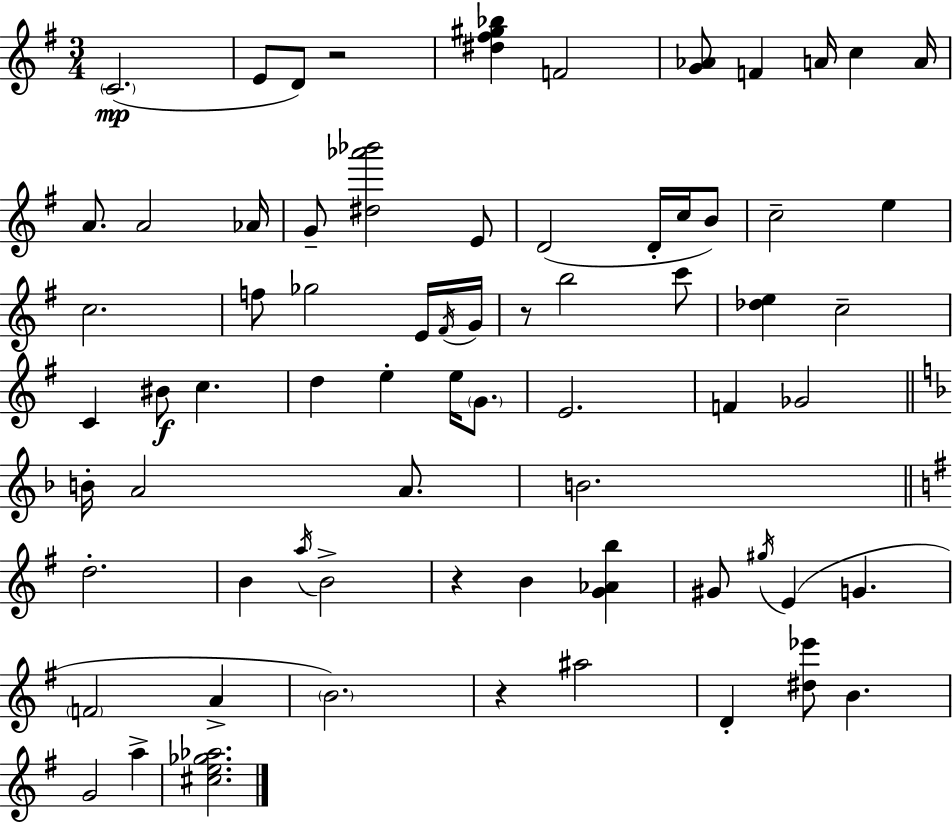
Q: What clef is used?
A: treble